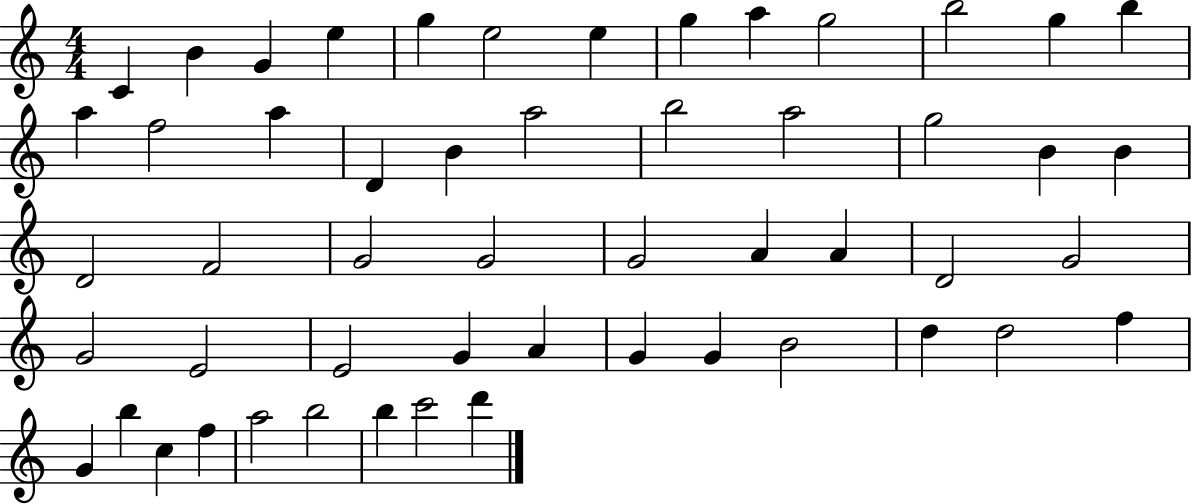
C4/q B4/q G4/q E5/q G5/q E5/h E5/q G5/q A5/q G5/h B5/h G5/q B5/q A5/q F5/h A5/q D4/q B4/q A5/h B5/h A5/h G5/h B4/q B4/q D4/h F4/h G4/h G4/h G4/h A4/q A4/q D4/h G4/h G4/h E4/h E4/h G4/q A4/q G4/q G4/q B4/h D5/q D5/h F5/q G4/q B5/q C5/q F5/q A5/h B5/h B5/q C6/h D6/q